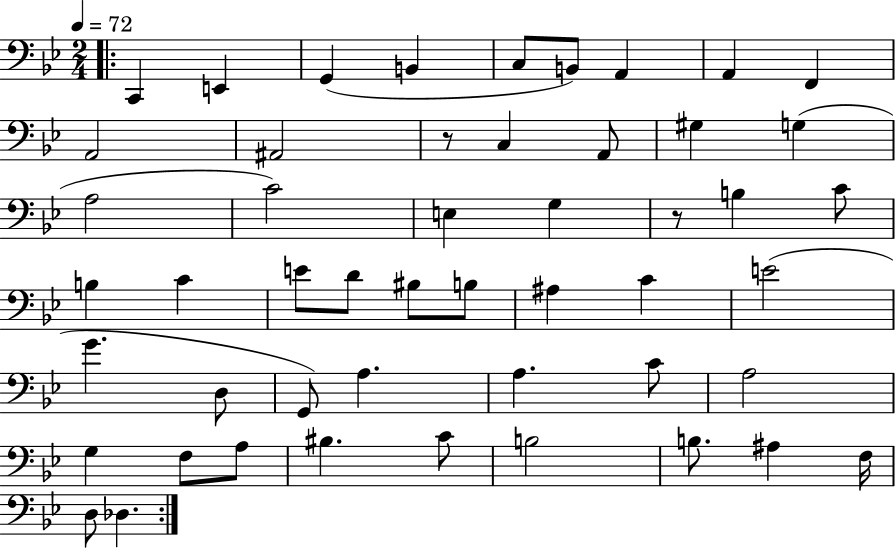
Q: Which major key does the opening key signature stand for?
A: Bb major